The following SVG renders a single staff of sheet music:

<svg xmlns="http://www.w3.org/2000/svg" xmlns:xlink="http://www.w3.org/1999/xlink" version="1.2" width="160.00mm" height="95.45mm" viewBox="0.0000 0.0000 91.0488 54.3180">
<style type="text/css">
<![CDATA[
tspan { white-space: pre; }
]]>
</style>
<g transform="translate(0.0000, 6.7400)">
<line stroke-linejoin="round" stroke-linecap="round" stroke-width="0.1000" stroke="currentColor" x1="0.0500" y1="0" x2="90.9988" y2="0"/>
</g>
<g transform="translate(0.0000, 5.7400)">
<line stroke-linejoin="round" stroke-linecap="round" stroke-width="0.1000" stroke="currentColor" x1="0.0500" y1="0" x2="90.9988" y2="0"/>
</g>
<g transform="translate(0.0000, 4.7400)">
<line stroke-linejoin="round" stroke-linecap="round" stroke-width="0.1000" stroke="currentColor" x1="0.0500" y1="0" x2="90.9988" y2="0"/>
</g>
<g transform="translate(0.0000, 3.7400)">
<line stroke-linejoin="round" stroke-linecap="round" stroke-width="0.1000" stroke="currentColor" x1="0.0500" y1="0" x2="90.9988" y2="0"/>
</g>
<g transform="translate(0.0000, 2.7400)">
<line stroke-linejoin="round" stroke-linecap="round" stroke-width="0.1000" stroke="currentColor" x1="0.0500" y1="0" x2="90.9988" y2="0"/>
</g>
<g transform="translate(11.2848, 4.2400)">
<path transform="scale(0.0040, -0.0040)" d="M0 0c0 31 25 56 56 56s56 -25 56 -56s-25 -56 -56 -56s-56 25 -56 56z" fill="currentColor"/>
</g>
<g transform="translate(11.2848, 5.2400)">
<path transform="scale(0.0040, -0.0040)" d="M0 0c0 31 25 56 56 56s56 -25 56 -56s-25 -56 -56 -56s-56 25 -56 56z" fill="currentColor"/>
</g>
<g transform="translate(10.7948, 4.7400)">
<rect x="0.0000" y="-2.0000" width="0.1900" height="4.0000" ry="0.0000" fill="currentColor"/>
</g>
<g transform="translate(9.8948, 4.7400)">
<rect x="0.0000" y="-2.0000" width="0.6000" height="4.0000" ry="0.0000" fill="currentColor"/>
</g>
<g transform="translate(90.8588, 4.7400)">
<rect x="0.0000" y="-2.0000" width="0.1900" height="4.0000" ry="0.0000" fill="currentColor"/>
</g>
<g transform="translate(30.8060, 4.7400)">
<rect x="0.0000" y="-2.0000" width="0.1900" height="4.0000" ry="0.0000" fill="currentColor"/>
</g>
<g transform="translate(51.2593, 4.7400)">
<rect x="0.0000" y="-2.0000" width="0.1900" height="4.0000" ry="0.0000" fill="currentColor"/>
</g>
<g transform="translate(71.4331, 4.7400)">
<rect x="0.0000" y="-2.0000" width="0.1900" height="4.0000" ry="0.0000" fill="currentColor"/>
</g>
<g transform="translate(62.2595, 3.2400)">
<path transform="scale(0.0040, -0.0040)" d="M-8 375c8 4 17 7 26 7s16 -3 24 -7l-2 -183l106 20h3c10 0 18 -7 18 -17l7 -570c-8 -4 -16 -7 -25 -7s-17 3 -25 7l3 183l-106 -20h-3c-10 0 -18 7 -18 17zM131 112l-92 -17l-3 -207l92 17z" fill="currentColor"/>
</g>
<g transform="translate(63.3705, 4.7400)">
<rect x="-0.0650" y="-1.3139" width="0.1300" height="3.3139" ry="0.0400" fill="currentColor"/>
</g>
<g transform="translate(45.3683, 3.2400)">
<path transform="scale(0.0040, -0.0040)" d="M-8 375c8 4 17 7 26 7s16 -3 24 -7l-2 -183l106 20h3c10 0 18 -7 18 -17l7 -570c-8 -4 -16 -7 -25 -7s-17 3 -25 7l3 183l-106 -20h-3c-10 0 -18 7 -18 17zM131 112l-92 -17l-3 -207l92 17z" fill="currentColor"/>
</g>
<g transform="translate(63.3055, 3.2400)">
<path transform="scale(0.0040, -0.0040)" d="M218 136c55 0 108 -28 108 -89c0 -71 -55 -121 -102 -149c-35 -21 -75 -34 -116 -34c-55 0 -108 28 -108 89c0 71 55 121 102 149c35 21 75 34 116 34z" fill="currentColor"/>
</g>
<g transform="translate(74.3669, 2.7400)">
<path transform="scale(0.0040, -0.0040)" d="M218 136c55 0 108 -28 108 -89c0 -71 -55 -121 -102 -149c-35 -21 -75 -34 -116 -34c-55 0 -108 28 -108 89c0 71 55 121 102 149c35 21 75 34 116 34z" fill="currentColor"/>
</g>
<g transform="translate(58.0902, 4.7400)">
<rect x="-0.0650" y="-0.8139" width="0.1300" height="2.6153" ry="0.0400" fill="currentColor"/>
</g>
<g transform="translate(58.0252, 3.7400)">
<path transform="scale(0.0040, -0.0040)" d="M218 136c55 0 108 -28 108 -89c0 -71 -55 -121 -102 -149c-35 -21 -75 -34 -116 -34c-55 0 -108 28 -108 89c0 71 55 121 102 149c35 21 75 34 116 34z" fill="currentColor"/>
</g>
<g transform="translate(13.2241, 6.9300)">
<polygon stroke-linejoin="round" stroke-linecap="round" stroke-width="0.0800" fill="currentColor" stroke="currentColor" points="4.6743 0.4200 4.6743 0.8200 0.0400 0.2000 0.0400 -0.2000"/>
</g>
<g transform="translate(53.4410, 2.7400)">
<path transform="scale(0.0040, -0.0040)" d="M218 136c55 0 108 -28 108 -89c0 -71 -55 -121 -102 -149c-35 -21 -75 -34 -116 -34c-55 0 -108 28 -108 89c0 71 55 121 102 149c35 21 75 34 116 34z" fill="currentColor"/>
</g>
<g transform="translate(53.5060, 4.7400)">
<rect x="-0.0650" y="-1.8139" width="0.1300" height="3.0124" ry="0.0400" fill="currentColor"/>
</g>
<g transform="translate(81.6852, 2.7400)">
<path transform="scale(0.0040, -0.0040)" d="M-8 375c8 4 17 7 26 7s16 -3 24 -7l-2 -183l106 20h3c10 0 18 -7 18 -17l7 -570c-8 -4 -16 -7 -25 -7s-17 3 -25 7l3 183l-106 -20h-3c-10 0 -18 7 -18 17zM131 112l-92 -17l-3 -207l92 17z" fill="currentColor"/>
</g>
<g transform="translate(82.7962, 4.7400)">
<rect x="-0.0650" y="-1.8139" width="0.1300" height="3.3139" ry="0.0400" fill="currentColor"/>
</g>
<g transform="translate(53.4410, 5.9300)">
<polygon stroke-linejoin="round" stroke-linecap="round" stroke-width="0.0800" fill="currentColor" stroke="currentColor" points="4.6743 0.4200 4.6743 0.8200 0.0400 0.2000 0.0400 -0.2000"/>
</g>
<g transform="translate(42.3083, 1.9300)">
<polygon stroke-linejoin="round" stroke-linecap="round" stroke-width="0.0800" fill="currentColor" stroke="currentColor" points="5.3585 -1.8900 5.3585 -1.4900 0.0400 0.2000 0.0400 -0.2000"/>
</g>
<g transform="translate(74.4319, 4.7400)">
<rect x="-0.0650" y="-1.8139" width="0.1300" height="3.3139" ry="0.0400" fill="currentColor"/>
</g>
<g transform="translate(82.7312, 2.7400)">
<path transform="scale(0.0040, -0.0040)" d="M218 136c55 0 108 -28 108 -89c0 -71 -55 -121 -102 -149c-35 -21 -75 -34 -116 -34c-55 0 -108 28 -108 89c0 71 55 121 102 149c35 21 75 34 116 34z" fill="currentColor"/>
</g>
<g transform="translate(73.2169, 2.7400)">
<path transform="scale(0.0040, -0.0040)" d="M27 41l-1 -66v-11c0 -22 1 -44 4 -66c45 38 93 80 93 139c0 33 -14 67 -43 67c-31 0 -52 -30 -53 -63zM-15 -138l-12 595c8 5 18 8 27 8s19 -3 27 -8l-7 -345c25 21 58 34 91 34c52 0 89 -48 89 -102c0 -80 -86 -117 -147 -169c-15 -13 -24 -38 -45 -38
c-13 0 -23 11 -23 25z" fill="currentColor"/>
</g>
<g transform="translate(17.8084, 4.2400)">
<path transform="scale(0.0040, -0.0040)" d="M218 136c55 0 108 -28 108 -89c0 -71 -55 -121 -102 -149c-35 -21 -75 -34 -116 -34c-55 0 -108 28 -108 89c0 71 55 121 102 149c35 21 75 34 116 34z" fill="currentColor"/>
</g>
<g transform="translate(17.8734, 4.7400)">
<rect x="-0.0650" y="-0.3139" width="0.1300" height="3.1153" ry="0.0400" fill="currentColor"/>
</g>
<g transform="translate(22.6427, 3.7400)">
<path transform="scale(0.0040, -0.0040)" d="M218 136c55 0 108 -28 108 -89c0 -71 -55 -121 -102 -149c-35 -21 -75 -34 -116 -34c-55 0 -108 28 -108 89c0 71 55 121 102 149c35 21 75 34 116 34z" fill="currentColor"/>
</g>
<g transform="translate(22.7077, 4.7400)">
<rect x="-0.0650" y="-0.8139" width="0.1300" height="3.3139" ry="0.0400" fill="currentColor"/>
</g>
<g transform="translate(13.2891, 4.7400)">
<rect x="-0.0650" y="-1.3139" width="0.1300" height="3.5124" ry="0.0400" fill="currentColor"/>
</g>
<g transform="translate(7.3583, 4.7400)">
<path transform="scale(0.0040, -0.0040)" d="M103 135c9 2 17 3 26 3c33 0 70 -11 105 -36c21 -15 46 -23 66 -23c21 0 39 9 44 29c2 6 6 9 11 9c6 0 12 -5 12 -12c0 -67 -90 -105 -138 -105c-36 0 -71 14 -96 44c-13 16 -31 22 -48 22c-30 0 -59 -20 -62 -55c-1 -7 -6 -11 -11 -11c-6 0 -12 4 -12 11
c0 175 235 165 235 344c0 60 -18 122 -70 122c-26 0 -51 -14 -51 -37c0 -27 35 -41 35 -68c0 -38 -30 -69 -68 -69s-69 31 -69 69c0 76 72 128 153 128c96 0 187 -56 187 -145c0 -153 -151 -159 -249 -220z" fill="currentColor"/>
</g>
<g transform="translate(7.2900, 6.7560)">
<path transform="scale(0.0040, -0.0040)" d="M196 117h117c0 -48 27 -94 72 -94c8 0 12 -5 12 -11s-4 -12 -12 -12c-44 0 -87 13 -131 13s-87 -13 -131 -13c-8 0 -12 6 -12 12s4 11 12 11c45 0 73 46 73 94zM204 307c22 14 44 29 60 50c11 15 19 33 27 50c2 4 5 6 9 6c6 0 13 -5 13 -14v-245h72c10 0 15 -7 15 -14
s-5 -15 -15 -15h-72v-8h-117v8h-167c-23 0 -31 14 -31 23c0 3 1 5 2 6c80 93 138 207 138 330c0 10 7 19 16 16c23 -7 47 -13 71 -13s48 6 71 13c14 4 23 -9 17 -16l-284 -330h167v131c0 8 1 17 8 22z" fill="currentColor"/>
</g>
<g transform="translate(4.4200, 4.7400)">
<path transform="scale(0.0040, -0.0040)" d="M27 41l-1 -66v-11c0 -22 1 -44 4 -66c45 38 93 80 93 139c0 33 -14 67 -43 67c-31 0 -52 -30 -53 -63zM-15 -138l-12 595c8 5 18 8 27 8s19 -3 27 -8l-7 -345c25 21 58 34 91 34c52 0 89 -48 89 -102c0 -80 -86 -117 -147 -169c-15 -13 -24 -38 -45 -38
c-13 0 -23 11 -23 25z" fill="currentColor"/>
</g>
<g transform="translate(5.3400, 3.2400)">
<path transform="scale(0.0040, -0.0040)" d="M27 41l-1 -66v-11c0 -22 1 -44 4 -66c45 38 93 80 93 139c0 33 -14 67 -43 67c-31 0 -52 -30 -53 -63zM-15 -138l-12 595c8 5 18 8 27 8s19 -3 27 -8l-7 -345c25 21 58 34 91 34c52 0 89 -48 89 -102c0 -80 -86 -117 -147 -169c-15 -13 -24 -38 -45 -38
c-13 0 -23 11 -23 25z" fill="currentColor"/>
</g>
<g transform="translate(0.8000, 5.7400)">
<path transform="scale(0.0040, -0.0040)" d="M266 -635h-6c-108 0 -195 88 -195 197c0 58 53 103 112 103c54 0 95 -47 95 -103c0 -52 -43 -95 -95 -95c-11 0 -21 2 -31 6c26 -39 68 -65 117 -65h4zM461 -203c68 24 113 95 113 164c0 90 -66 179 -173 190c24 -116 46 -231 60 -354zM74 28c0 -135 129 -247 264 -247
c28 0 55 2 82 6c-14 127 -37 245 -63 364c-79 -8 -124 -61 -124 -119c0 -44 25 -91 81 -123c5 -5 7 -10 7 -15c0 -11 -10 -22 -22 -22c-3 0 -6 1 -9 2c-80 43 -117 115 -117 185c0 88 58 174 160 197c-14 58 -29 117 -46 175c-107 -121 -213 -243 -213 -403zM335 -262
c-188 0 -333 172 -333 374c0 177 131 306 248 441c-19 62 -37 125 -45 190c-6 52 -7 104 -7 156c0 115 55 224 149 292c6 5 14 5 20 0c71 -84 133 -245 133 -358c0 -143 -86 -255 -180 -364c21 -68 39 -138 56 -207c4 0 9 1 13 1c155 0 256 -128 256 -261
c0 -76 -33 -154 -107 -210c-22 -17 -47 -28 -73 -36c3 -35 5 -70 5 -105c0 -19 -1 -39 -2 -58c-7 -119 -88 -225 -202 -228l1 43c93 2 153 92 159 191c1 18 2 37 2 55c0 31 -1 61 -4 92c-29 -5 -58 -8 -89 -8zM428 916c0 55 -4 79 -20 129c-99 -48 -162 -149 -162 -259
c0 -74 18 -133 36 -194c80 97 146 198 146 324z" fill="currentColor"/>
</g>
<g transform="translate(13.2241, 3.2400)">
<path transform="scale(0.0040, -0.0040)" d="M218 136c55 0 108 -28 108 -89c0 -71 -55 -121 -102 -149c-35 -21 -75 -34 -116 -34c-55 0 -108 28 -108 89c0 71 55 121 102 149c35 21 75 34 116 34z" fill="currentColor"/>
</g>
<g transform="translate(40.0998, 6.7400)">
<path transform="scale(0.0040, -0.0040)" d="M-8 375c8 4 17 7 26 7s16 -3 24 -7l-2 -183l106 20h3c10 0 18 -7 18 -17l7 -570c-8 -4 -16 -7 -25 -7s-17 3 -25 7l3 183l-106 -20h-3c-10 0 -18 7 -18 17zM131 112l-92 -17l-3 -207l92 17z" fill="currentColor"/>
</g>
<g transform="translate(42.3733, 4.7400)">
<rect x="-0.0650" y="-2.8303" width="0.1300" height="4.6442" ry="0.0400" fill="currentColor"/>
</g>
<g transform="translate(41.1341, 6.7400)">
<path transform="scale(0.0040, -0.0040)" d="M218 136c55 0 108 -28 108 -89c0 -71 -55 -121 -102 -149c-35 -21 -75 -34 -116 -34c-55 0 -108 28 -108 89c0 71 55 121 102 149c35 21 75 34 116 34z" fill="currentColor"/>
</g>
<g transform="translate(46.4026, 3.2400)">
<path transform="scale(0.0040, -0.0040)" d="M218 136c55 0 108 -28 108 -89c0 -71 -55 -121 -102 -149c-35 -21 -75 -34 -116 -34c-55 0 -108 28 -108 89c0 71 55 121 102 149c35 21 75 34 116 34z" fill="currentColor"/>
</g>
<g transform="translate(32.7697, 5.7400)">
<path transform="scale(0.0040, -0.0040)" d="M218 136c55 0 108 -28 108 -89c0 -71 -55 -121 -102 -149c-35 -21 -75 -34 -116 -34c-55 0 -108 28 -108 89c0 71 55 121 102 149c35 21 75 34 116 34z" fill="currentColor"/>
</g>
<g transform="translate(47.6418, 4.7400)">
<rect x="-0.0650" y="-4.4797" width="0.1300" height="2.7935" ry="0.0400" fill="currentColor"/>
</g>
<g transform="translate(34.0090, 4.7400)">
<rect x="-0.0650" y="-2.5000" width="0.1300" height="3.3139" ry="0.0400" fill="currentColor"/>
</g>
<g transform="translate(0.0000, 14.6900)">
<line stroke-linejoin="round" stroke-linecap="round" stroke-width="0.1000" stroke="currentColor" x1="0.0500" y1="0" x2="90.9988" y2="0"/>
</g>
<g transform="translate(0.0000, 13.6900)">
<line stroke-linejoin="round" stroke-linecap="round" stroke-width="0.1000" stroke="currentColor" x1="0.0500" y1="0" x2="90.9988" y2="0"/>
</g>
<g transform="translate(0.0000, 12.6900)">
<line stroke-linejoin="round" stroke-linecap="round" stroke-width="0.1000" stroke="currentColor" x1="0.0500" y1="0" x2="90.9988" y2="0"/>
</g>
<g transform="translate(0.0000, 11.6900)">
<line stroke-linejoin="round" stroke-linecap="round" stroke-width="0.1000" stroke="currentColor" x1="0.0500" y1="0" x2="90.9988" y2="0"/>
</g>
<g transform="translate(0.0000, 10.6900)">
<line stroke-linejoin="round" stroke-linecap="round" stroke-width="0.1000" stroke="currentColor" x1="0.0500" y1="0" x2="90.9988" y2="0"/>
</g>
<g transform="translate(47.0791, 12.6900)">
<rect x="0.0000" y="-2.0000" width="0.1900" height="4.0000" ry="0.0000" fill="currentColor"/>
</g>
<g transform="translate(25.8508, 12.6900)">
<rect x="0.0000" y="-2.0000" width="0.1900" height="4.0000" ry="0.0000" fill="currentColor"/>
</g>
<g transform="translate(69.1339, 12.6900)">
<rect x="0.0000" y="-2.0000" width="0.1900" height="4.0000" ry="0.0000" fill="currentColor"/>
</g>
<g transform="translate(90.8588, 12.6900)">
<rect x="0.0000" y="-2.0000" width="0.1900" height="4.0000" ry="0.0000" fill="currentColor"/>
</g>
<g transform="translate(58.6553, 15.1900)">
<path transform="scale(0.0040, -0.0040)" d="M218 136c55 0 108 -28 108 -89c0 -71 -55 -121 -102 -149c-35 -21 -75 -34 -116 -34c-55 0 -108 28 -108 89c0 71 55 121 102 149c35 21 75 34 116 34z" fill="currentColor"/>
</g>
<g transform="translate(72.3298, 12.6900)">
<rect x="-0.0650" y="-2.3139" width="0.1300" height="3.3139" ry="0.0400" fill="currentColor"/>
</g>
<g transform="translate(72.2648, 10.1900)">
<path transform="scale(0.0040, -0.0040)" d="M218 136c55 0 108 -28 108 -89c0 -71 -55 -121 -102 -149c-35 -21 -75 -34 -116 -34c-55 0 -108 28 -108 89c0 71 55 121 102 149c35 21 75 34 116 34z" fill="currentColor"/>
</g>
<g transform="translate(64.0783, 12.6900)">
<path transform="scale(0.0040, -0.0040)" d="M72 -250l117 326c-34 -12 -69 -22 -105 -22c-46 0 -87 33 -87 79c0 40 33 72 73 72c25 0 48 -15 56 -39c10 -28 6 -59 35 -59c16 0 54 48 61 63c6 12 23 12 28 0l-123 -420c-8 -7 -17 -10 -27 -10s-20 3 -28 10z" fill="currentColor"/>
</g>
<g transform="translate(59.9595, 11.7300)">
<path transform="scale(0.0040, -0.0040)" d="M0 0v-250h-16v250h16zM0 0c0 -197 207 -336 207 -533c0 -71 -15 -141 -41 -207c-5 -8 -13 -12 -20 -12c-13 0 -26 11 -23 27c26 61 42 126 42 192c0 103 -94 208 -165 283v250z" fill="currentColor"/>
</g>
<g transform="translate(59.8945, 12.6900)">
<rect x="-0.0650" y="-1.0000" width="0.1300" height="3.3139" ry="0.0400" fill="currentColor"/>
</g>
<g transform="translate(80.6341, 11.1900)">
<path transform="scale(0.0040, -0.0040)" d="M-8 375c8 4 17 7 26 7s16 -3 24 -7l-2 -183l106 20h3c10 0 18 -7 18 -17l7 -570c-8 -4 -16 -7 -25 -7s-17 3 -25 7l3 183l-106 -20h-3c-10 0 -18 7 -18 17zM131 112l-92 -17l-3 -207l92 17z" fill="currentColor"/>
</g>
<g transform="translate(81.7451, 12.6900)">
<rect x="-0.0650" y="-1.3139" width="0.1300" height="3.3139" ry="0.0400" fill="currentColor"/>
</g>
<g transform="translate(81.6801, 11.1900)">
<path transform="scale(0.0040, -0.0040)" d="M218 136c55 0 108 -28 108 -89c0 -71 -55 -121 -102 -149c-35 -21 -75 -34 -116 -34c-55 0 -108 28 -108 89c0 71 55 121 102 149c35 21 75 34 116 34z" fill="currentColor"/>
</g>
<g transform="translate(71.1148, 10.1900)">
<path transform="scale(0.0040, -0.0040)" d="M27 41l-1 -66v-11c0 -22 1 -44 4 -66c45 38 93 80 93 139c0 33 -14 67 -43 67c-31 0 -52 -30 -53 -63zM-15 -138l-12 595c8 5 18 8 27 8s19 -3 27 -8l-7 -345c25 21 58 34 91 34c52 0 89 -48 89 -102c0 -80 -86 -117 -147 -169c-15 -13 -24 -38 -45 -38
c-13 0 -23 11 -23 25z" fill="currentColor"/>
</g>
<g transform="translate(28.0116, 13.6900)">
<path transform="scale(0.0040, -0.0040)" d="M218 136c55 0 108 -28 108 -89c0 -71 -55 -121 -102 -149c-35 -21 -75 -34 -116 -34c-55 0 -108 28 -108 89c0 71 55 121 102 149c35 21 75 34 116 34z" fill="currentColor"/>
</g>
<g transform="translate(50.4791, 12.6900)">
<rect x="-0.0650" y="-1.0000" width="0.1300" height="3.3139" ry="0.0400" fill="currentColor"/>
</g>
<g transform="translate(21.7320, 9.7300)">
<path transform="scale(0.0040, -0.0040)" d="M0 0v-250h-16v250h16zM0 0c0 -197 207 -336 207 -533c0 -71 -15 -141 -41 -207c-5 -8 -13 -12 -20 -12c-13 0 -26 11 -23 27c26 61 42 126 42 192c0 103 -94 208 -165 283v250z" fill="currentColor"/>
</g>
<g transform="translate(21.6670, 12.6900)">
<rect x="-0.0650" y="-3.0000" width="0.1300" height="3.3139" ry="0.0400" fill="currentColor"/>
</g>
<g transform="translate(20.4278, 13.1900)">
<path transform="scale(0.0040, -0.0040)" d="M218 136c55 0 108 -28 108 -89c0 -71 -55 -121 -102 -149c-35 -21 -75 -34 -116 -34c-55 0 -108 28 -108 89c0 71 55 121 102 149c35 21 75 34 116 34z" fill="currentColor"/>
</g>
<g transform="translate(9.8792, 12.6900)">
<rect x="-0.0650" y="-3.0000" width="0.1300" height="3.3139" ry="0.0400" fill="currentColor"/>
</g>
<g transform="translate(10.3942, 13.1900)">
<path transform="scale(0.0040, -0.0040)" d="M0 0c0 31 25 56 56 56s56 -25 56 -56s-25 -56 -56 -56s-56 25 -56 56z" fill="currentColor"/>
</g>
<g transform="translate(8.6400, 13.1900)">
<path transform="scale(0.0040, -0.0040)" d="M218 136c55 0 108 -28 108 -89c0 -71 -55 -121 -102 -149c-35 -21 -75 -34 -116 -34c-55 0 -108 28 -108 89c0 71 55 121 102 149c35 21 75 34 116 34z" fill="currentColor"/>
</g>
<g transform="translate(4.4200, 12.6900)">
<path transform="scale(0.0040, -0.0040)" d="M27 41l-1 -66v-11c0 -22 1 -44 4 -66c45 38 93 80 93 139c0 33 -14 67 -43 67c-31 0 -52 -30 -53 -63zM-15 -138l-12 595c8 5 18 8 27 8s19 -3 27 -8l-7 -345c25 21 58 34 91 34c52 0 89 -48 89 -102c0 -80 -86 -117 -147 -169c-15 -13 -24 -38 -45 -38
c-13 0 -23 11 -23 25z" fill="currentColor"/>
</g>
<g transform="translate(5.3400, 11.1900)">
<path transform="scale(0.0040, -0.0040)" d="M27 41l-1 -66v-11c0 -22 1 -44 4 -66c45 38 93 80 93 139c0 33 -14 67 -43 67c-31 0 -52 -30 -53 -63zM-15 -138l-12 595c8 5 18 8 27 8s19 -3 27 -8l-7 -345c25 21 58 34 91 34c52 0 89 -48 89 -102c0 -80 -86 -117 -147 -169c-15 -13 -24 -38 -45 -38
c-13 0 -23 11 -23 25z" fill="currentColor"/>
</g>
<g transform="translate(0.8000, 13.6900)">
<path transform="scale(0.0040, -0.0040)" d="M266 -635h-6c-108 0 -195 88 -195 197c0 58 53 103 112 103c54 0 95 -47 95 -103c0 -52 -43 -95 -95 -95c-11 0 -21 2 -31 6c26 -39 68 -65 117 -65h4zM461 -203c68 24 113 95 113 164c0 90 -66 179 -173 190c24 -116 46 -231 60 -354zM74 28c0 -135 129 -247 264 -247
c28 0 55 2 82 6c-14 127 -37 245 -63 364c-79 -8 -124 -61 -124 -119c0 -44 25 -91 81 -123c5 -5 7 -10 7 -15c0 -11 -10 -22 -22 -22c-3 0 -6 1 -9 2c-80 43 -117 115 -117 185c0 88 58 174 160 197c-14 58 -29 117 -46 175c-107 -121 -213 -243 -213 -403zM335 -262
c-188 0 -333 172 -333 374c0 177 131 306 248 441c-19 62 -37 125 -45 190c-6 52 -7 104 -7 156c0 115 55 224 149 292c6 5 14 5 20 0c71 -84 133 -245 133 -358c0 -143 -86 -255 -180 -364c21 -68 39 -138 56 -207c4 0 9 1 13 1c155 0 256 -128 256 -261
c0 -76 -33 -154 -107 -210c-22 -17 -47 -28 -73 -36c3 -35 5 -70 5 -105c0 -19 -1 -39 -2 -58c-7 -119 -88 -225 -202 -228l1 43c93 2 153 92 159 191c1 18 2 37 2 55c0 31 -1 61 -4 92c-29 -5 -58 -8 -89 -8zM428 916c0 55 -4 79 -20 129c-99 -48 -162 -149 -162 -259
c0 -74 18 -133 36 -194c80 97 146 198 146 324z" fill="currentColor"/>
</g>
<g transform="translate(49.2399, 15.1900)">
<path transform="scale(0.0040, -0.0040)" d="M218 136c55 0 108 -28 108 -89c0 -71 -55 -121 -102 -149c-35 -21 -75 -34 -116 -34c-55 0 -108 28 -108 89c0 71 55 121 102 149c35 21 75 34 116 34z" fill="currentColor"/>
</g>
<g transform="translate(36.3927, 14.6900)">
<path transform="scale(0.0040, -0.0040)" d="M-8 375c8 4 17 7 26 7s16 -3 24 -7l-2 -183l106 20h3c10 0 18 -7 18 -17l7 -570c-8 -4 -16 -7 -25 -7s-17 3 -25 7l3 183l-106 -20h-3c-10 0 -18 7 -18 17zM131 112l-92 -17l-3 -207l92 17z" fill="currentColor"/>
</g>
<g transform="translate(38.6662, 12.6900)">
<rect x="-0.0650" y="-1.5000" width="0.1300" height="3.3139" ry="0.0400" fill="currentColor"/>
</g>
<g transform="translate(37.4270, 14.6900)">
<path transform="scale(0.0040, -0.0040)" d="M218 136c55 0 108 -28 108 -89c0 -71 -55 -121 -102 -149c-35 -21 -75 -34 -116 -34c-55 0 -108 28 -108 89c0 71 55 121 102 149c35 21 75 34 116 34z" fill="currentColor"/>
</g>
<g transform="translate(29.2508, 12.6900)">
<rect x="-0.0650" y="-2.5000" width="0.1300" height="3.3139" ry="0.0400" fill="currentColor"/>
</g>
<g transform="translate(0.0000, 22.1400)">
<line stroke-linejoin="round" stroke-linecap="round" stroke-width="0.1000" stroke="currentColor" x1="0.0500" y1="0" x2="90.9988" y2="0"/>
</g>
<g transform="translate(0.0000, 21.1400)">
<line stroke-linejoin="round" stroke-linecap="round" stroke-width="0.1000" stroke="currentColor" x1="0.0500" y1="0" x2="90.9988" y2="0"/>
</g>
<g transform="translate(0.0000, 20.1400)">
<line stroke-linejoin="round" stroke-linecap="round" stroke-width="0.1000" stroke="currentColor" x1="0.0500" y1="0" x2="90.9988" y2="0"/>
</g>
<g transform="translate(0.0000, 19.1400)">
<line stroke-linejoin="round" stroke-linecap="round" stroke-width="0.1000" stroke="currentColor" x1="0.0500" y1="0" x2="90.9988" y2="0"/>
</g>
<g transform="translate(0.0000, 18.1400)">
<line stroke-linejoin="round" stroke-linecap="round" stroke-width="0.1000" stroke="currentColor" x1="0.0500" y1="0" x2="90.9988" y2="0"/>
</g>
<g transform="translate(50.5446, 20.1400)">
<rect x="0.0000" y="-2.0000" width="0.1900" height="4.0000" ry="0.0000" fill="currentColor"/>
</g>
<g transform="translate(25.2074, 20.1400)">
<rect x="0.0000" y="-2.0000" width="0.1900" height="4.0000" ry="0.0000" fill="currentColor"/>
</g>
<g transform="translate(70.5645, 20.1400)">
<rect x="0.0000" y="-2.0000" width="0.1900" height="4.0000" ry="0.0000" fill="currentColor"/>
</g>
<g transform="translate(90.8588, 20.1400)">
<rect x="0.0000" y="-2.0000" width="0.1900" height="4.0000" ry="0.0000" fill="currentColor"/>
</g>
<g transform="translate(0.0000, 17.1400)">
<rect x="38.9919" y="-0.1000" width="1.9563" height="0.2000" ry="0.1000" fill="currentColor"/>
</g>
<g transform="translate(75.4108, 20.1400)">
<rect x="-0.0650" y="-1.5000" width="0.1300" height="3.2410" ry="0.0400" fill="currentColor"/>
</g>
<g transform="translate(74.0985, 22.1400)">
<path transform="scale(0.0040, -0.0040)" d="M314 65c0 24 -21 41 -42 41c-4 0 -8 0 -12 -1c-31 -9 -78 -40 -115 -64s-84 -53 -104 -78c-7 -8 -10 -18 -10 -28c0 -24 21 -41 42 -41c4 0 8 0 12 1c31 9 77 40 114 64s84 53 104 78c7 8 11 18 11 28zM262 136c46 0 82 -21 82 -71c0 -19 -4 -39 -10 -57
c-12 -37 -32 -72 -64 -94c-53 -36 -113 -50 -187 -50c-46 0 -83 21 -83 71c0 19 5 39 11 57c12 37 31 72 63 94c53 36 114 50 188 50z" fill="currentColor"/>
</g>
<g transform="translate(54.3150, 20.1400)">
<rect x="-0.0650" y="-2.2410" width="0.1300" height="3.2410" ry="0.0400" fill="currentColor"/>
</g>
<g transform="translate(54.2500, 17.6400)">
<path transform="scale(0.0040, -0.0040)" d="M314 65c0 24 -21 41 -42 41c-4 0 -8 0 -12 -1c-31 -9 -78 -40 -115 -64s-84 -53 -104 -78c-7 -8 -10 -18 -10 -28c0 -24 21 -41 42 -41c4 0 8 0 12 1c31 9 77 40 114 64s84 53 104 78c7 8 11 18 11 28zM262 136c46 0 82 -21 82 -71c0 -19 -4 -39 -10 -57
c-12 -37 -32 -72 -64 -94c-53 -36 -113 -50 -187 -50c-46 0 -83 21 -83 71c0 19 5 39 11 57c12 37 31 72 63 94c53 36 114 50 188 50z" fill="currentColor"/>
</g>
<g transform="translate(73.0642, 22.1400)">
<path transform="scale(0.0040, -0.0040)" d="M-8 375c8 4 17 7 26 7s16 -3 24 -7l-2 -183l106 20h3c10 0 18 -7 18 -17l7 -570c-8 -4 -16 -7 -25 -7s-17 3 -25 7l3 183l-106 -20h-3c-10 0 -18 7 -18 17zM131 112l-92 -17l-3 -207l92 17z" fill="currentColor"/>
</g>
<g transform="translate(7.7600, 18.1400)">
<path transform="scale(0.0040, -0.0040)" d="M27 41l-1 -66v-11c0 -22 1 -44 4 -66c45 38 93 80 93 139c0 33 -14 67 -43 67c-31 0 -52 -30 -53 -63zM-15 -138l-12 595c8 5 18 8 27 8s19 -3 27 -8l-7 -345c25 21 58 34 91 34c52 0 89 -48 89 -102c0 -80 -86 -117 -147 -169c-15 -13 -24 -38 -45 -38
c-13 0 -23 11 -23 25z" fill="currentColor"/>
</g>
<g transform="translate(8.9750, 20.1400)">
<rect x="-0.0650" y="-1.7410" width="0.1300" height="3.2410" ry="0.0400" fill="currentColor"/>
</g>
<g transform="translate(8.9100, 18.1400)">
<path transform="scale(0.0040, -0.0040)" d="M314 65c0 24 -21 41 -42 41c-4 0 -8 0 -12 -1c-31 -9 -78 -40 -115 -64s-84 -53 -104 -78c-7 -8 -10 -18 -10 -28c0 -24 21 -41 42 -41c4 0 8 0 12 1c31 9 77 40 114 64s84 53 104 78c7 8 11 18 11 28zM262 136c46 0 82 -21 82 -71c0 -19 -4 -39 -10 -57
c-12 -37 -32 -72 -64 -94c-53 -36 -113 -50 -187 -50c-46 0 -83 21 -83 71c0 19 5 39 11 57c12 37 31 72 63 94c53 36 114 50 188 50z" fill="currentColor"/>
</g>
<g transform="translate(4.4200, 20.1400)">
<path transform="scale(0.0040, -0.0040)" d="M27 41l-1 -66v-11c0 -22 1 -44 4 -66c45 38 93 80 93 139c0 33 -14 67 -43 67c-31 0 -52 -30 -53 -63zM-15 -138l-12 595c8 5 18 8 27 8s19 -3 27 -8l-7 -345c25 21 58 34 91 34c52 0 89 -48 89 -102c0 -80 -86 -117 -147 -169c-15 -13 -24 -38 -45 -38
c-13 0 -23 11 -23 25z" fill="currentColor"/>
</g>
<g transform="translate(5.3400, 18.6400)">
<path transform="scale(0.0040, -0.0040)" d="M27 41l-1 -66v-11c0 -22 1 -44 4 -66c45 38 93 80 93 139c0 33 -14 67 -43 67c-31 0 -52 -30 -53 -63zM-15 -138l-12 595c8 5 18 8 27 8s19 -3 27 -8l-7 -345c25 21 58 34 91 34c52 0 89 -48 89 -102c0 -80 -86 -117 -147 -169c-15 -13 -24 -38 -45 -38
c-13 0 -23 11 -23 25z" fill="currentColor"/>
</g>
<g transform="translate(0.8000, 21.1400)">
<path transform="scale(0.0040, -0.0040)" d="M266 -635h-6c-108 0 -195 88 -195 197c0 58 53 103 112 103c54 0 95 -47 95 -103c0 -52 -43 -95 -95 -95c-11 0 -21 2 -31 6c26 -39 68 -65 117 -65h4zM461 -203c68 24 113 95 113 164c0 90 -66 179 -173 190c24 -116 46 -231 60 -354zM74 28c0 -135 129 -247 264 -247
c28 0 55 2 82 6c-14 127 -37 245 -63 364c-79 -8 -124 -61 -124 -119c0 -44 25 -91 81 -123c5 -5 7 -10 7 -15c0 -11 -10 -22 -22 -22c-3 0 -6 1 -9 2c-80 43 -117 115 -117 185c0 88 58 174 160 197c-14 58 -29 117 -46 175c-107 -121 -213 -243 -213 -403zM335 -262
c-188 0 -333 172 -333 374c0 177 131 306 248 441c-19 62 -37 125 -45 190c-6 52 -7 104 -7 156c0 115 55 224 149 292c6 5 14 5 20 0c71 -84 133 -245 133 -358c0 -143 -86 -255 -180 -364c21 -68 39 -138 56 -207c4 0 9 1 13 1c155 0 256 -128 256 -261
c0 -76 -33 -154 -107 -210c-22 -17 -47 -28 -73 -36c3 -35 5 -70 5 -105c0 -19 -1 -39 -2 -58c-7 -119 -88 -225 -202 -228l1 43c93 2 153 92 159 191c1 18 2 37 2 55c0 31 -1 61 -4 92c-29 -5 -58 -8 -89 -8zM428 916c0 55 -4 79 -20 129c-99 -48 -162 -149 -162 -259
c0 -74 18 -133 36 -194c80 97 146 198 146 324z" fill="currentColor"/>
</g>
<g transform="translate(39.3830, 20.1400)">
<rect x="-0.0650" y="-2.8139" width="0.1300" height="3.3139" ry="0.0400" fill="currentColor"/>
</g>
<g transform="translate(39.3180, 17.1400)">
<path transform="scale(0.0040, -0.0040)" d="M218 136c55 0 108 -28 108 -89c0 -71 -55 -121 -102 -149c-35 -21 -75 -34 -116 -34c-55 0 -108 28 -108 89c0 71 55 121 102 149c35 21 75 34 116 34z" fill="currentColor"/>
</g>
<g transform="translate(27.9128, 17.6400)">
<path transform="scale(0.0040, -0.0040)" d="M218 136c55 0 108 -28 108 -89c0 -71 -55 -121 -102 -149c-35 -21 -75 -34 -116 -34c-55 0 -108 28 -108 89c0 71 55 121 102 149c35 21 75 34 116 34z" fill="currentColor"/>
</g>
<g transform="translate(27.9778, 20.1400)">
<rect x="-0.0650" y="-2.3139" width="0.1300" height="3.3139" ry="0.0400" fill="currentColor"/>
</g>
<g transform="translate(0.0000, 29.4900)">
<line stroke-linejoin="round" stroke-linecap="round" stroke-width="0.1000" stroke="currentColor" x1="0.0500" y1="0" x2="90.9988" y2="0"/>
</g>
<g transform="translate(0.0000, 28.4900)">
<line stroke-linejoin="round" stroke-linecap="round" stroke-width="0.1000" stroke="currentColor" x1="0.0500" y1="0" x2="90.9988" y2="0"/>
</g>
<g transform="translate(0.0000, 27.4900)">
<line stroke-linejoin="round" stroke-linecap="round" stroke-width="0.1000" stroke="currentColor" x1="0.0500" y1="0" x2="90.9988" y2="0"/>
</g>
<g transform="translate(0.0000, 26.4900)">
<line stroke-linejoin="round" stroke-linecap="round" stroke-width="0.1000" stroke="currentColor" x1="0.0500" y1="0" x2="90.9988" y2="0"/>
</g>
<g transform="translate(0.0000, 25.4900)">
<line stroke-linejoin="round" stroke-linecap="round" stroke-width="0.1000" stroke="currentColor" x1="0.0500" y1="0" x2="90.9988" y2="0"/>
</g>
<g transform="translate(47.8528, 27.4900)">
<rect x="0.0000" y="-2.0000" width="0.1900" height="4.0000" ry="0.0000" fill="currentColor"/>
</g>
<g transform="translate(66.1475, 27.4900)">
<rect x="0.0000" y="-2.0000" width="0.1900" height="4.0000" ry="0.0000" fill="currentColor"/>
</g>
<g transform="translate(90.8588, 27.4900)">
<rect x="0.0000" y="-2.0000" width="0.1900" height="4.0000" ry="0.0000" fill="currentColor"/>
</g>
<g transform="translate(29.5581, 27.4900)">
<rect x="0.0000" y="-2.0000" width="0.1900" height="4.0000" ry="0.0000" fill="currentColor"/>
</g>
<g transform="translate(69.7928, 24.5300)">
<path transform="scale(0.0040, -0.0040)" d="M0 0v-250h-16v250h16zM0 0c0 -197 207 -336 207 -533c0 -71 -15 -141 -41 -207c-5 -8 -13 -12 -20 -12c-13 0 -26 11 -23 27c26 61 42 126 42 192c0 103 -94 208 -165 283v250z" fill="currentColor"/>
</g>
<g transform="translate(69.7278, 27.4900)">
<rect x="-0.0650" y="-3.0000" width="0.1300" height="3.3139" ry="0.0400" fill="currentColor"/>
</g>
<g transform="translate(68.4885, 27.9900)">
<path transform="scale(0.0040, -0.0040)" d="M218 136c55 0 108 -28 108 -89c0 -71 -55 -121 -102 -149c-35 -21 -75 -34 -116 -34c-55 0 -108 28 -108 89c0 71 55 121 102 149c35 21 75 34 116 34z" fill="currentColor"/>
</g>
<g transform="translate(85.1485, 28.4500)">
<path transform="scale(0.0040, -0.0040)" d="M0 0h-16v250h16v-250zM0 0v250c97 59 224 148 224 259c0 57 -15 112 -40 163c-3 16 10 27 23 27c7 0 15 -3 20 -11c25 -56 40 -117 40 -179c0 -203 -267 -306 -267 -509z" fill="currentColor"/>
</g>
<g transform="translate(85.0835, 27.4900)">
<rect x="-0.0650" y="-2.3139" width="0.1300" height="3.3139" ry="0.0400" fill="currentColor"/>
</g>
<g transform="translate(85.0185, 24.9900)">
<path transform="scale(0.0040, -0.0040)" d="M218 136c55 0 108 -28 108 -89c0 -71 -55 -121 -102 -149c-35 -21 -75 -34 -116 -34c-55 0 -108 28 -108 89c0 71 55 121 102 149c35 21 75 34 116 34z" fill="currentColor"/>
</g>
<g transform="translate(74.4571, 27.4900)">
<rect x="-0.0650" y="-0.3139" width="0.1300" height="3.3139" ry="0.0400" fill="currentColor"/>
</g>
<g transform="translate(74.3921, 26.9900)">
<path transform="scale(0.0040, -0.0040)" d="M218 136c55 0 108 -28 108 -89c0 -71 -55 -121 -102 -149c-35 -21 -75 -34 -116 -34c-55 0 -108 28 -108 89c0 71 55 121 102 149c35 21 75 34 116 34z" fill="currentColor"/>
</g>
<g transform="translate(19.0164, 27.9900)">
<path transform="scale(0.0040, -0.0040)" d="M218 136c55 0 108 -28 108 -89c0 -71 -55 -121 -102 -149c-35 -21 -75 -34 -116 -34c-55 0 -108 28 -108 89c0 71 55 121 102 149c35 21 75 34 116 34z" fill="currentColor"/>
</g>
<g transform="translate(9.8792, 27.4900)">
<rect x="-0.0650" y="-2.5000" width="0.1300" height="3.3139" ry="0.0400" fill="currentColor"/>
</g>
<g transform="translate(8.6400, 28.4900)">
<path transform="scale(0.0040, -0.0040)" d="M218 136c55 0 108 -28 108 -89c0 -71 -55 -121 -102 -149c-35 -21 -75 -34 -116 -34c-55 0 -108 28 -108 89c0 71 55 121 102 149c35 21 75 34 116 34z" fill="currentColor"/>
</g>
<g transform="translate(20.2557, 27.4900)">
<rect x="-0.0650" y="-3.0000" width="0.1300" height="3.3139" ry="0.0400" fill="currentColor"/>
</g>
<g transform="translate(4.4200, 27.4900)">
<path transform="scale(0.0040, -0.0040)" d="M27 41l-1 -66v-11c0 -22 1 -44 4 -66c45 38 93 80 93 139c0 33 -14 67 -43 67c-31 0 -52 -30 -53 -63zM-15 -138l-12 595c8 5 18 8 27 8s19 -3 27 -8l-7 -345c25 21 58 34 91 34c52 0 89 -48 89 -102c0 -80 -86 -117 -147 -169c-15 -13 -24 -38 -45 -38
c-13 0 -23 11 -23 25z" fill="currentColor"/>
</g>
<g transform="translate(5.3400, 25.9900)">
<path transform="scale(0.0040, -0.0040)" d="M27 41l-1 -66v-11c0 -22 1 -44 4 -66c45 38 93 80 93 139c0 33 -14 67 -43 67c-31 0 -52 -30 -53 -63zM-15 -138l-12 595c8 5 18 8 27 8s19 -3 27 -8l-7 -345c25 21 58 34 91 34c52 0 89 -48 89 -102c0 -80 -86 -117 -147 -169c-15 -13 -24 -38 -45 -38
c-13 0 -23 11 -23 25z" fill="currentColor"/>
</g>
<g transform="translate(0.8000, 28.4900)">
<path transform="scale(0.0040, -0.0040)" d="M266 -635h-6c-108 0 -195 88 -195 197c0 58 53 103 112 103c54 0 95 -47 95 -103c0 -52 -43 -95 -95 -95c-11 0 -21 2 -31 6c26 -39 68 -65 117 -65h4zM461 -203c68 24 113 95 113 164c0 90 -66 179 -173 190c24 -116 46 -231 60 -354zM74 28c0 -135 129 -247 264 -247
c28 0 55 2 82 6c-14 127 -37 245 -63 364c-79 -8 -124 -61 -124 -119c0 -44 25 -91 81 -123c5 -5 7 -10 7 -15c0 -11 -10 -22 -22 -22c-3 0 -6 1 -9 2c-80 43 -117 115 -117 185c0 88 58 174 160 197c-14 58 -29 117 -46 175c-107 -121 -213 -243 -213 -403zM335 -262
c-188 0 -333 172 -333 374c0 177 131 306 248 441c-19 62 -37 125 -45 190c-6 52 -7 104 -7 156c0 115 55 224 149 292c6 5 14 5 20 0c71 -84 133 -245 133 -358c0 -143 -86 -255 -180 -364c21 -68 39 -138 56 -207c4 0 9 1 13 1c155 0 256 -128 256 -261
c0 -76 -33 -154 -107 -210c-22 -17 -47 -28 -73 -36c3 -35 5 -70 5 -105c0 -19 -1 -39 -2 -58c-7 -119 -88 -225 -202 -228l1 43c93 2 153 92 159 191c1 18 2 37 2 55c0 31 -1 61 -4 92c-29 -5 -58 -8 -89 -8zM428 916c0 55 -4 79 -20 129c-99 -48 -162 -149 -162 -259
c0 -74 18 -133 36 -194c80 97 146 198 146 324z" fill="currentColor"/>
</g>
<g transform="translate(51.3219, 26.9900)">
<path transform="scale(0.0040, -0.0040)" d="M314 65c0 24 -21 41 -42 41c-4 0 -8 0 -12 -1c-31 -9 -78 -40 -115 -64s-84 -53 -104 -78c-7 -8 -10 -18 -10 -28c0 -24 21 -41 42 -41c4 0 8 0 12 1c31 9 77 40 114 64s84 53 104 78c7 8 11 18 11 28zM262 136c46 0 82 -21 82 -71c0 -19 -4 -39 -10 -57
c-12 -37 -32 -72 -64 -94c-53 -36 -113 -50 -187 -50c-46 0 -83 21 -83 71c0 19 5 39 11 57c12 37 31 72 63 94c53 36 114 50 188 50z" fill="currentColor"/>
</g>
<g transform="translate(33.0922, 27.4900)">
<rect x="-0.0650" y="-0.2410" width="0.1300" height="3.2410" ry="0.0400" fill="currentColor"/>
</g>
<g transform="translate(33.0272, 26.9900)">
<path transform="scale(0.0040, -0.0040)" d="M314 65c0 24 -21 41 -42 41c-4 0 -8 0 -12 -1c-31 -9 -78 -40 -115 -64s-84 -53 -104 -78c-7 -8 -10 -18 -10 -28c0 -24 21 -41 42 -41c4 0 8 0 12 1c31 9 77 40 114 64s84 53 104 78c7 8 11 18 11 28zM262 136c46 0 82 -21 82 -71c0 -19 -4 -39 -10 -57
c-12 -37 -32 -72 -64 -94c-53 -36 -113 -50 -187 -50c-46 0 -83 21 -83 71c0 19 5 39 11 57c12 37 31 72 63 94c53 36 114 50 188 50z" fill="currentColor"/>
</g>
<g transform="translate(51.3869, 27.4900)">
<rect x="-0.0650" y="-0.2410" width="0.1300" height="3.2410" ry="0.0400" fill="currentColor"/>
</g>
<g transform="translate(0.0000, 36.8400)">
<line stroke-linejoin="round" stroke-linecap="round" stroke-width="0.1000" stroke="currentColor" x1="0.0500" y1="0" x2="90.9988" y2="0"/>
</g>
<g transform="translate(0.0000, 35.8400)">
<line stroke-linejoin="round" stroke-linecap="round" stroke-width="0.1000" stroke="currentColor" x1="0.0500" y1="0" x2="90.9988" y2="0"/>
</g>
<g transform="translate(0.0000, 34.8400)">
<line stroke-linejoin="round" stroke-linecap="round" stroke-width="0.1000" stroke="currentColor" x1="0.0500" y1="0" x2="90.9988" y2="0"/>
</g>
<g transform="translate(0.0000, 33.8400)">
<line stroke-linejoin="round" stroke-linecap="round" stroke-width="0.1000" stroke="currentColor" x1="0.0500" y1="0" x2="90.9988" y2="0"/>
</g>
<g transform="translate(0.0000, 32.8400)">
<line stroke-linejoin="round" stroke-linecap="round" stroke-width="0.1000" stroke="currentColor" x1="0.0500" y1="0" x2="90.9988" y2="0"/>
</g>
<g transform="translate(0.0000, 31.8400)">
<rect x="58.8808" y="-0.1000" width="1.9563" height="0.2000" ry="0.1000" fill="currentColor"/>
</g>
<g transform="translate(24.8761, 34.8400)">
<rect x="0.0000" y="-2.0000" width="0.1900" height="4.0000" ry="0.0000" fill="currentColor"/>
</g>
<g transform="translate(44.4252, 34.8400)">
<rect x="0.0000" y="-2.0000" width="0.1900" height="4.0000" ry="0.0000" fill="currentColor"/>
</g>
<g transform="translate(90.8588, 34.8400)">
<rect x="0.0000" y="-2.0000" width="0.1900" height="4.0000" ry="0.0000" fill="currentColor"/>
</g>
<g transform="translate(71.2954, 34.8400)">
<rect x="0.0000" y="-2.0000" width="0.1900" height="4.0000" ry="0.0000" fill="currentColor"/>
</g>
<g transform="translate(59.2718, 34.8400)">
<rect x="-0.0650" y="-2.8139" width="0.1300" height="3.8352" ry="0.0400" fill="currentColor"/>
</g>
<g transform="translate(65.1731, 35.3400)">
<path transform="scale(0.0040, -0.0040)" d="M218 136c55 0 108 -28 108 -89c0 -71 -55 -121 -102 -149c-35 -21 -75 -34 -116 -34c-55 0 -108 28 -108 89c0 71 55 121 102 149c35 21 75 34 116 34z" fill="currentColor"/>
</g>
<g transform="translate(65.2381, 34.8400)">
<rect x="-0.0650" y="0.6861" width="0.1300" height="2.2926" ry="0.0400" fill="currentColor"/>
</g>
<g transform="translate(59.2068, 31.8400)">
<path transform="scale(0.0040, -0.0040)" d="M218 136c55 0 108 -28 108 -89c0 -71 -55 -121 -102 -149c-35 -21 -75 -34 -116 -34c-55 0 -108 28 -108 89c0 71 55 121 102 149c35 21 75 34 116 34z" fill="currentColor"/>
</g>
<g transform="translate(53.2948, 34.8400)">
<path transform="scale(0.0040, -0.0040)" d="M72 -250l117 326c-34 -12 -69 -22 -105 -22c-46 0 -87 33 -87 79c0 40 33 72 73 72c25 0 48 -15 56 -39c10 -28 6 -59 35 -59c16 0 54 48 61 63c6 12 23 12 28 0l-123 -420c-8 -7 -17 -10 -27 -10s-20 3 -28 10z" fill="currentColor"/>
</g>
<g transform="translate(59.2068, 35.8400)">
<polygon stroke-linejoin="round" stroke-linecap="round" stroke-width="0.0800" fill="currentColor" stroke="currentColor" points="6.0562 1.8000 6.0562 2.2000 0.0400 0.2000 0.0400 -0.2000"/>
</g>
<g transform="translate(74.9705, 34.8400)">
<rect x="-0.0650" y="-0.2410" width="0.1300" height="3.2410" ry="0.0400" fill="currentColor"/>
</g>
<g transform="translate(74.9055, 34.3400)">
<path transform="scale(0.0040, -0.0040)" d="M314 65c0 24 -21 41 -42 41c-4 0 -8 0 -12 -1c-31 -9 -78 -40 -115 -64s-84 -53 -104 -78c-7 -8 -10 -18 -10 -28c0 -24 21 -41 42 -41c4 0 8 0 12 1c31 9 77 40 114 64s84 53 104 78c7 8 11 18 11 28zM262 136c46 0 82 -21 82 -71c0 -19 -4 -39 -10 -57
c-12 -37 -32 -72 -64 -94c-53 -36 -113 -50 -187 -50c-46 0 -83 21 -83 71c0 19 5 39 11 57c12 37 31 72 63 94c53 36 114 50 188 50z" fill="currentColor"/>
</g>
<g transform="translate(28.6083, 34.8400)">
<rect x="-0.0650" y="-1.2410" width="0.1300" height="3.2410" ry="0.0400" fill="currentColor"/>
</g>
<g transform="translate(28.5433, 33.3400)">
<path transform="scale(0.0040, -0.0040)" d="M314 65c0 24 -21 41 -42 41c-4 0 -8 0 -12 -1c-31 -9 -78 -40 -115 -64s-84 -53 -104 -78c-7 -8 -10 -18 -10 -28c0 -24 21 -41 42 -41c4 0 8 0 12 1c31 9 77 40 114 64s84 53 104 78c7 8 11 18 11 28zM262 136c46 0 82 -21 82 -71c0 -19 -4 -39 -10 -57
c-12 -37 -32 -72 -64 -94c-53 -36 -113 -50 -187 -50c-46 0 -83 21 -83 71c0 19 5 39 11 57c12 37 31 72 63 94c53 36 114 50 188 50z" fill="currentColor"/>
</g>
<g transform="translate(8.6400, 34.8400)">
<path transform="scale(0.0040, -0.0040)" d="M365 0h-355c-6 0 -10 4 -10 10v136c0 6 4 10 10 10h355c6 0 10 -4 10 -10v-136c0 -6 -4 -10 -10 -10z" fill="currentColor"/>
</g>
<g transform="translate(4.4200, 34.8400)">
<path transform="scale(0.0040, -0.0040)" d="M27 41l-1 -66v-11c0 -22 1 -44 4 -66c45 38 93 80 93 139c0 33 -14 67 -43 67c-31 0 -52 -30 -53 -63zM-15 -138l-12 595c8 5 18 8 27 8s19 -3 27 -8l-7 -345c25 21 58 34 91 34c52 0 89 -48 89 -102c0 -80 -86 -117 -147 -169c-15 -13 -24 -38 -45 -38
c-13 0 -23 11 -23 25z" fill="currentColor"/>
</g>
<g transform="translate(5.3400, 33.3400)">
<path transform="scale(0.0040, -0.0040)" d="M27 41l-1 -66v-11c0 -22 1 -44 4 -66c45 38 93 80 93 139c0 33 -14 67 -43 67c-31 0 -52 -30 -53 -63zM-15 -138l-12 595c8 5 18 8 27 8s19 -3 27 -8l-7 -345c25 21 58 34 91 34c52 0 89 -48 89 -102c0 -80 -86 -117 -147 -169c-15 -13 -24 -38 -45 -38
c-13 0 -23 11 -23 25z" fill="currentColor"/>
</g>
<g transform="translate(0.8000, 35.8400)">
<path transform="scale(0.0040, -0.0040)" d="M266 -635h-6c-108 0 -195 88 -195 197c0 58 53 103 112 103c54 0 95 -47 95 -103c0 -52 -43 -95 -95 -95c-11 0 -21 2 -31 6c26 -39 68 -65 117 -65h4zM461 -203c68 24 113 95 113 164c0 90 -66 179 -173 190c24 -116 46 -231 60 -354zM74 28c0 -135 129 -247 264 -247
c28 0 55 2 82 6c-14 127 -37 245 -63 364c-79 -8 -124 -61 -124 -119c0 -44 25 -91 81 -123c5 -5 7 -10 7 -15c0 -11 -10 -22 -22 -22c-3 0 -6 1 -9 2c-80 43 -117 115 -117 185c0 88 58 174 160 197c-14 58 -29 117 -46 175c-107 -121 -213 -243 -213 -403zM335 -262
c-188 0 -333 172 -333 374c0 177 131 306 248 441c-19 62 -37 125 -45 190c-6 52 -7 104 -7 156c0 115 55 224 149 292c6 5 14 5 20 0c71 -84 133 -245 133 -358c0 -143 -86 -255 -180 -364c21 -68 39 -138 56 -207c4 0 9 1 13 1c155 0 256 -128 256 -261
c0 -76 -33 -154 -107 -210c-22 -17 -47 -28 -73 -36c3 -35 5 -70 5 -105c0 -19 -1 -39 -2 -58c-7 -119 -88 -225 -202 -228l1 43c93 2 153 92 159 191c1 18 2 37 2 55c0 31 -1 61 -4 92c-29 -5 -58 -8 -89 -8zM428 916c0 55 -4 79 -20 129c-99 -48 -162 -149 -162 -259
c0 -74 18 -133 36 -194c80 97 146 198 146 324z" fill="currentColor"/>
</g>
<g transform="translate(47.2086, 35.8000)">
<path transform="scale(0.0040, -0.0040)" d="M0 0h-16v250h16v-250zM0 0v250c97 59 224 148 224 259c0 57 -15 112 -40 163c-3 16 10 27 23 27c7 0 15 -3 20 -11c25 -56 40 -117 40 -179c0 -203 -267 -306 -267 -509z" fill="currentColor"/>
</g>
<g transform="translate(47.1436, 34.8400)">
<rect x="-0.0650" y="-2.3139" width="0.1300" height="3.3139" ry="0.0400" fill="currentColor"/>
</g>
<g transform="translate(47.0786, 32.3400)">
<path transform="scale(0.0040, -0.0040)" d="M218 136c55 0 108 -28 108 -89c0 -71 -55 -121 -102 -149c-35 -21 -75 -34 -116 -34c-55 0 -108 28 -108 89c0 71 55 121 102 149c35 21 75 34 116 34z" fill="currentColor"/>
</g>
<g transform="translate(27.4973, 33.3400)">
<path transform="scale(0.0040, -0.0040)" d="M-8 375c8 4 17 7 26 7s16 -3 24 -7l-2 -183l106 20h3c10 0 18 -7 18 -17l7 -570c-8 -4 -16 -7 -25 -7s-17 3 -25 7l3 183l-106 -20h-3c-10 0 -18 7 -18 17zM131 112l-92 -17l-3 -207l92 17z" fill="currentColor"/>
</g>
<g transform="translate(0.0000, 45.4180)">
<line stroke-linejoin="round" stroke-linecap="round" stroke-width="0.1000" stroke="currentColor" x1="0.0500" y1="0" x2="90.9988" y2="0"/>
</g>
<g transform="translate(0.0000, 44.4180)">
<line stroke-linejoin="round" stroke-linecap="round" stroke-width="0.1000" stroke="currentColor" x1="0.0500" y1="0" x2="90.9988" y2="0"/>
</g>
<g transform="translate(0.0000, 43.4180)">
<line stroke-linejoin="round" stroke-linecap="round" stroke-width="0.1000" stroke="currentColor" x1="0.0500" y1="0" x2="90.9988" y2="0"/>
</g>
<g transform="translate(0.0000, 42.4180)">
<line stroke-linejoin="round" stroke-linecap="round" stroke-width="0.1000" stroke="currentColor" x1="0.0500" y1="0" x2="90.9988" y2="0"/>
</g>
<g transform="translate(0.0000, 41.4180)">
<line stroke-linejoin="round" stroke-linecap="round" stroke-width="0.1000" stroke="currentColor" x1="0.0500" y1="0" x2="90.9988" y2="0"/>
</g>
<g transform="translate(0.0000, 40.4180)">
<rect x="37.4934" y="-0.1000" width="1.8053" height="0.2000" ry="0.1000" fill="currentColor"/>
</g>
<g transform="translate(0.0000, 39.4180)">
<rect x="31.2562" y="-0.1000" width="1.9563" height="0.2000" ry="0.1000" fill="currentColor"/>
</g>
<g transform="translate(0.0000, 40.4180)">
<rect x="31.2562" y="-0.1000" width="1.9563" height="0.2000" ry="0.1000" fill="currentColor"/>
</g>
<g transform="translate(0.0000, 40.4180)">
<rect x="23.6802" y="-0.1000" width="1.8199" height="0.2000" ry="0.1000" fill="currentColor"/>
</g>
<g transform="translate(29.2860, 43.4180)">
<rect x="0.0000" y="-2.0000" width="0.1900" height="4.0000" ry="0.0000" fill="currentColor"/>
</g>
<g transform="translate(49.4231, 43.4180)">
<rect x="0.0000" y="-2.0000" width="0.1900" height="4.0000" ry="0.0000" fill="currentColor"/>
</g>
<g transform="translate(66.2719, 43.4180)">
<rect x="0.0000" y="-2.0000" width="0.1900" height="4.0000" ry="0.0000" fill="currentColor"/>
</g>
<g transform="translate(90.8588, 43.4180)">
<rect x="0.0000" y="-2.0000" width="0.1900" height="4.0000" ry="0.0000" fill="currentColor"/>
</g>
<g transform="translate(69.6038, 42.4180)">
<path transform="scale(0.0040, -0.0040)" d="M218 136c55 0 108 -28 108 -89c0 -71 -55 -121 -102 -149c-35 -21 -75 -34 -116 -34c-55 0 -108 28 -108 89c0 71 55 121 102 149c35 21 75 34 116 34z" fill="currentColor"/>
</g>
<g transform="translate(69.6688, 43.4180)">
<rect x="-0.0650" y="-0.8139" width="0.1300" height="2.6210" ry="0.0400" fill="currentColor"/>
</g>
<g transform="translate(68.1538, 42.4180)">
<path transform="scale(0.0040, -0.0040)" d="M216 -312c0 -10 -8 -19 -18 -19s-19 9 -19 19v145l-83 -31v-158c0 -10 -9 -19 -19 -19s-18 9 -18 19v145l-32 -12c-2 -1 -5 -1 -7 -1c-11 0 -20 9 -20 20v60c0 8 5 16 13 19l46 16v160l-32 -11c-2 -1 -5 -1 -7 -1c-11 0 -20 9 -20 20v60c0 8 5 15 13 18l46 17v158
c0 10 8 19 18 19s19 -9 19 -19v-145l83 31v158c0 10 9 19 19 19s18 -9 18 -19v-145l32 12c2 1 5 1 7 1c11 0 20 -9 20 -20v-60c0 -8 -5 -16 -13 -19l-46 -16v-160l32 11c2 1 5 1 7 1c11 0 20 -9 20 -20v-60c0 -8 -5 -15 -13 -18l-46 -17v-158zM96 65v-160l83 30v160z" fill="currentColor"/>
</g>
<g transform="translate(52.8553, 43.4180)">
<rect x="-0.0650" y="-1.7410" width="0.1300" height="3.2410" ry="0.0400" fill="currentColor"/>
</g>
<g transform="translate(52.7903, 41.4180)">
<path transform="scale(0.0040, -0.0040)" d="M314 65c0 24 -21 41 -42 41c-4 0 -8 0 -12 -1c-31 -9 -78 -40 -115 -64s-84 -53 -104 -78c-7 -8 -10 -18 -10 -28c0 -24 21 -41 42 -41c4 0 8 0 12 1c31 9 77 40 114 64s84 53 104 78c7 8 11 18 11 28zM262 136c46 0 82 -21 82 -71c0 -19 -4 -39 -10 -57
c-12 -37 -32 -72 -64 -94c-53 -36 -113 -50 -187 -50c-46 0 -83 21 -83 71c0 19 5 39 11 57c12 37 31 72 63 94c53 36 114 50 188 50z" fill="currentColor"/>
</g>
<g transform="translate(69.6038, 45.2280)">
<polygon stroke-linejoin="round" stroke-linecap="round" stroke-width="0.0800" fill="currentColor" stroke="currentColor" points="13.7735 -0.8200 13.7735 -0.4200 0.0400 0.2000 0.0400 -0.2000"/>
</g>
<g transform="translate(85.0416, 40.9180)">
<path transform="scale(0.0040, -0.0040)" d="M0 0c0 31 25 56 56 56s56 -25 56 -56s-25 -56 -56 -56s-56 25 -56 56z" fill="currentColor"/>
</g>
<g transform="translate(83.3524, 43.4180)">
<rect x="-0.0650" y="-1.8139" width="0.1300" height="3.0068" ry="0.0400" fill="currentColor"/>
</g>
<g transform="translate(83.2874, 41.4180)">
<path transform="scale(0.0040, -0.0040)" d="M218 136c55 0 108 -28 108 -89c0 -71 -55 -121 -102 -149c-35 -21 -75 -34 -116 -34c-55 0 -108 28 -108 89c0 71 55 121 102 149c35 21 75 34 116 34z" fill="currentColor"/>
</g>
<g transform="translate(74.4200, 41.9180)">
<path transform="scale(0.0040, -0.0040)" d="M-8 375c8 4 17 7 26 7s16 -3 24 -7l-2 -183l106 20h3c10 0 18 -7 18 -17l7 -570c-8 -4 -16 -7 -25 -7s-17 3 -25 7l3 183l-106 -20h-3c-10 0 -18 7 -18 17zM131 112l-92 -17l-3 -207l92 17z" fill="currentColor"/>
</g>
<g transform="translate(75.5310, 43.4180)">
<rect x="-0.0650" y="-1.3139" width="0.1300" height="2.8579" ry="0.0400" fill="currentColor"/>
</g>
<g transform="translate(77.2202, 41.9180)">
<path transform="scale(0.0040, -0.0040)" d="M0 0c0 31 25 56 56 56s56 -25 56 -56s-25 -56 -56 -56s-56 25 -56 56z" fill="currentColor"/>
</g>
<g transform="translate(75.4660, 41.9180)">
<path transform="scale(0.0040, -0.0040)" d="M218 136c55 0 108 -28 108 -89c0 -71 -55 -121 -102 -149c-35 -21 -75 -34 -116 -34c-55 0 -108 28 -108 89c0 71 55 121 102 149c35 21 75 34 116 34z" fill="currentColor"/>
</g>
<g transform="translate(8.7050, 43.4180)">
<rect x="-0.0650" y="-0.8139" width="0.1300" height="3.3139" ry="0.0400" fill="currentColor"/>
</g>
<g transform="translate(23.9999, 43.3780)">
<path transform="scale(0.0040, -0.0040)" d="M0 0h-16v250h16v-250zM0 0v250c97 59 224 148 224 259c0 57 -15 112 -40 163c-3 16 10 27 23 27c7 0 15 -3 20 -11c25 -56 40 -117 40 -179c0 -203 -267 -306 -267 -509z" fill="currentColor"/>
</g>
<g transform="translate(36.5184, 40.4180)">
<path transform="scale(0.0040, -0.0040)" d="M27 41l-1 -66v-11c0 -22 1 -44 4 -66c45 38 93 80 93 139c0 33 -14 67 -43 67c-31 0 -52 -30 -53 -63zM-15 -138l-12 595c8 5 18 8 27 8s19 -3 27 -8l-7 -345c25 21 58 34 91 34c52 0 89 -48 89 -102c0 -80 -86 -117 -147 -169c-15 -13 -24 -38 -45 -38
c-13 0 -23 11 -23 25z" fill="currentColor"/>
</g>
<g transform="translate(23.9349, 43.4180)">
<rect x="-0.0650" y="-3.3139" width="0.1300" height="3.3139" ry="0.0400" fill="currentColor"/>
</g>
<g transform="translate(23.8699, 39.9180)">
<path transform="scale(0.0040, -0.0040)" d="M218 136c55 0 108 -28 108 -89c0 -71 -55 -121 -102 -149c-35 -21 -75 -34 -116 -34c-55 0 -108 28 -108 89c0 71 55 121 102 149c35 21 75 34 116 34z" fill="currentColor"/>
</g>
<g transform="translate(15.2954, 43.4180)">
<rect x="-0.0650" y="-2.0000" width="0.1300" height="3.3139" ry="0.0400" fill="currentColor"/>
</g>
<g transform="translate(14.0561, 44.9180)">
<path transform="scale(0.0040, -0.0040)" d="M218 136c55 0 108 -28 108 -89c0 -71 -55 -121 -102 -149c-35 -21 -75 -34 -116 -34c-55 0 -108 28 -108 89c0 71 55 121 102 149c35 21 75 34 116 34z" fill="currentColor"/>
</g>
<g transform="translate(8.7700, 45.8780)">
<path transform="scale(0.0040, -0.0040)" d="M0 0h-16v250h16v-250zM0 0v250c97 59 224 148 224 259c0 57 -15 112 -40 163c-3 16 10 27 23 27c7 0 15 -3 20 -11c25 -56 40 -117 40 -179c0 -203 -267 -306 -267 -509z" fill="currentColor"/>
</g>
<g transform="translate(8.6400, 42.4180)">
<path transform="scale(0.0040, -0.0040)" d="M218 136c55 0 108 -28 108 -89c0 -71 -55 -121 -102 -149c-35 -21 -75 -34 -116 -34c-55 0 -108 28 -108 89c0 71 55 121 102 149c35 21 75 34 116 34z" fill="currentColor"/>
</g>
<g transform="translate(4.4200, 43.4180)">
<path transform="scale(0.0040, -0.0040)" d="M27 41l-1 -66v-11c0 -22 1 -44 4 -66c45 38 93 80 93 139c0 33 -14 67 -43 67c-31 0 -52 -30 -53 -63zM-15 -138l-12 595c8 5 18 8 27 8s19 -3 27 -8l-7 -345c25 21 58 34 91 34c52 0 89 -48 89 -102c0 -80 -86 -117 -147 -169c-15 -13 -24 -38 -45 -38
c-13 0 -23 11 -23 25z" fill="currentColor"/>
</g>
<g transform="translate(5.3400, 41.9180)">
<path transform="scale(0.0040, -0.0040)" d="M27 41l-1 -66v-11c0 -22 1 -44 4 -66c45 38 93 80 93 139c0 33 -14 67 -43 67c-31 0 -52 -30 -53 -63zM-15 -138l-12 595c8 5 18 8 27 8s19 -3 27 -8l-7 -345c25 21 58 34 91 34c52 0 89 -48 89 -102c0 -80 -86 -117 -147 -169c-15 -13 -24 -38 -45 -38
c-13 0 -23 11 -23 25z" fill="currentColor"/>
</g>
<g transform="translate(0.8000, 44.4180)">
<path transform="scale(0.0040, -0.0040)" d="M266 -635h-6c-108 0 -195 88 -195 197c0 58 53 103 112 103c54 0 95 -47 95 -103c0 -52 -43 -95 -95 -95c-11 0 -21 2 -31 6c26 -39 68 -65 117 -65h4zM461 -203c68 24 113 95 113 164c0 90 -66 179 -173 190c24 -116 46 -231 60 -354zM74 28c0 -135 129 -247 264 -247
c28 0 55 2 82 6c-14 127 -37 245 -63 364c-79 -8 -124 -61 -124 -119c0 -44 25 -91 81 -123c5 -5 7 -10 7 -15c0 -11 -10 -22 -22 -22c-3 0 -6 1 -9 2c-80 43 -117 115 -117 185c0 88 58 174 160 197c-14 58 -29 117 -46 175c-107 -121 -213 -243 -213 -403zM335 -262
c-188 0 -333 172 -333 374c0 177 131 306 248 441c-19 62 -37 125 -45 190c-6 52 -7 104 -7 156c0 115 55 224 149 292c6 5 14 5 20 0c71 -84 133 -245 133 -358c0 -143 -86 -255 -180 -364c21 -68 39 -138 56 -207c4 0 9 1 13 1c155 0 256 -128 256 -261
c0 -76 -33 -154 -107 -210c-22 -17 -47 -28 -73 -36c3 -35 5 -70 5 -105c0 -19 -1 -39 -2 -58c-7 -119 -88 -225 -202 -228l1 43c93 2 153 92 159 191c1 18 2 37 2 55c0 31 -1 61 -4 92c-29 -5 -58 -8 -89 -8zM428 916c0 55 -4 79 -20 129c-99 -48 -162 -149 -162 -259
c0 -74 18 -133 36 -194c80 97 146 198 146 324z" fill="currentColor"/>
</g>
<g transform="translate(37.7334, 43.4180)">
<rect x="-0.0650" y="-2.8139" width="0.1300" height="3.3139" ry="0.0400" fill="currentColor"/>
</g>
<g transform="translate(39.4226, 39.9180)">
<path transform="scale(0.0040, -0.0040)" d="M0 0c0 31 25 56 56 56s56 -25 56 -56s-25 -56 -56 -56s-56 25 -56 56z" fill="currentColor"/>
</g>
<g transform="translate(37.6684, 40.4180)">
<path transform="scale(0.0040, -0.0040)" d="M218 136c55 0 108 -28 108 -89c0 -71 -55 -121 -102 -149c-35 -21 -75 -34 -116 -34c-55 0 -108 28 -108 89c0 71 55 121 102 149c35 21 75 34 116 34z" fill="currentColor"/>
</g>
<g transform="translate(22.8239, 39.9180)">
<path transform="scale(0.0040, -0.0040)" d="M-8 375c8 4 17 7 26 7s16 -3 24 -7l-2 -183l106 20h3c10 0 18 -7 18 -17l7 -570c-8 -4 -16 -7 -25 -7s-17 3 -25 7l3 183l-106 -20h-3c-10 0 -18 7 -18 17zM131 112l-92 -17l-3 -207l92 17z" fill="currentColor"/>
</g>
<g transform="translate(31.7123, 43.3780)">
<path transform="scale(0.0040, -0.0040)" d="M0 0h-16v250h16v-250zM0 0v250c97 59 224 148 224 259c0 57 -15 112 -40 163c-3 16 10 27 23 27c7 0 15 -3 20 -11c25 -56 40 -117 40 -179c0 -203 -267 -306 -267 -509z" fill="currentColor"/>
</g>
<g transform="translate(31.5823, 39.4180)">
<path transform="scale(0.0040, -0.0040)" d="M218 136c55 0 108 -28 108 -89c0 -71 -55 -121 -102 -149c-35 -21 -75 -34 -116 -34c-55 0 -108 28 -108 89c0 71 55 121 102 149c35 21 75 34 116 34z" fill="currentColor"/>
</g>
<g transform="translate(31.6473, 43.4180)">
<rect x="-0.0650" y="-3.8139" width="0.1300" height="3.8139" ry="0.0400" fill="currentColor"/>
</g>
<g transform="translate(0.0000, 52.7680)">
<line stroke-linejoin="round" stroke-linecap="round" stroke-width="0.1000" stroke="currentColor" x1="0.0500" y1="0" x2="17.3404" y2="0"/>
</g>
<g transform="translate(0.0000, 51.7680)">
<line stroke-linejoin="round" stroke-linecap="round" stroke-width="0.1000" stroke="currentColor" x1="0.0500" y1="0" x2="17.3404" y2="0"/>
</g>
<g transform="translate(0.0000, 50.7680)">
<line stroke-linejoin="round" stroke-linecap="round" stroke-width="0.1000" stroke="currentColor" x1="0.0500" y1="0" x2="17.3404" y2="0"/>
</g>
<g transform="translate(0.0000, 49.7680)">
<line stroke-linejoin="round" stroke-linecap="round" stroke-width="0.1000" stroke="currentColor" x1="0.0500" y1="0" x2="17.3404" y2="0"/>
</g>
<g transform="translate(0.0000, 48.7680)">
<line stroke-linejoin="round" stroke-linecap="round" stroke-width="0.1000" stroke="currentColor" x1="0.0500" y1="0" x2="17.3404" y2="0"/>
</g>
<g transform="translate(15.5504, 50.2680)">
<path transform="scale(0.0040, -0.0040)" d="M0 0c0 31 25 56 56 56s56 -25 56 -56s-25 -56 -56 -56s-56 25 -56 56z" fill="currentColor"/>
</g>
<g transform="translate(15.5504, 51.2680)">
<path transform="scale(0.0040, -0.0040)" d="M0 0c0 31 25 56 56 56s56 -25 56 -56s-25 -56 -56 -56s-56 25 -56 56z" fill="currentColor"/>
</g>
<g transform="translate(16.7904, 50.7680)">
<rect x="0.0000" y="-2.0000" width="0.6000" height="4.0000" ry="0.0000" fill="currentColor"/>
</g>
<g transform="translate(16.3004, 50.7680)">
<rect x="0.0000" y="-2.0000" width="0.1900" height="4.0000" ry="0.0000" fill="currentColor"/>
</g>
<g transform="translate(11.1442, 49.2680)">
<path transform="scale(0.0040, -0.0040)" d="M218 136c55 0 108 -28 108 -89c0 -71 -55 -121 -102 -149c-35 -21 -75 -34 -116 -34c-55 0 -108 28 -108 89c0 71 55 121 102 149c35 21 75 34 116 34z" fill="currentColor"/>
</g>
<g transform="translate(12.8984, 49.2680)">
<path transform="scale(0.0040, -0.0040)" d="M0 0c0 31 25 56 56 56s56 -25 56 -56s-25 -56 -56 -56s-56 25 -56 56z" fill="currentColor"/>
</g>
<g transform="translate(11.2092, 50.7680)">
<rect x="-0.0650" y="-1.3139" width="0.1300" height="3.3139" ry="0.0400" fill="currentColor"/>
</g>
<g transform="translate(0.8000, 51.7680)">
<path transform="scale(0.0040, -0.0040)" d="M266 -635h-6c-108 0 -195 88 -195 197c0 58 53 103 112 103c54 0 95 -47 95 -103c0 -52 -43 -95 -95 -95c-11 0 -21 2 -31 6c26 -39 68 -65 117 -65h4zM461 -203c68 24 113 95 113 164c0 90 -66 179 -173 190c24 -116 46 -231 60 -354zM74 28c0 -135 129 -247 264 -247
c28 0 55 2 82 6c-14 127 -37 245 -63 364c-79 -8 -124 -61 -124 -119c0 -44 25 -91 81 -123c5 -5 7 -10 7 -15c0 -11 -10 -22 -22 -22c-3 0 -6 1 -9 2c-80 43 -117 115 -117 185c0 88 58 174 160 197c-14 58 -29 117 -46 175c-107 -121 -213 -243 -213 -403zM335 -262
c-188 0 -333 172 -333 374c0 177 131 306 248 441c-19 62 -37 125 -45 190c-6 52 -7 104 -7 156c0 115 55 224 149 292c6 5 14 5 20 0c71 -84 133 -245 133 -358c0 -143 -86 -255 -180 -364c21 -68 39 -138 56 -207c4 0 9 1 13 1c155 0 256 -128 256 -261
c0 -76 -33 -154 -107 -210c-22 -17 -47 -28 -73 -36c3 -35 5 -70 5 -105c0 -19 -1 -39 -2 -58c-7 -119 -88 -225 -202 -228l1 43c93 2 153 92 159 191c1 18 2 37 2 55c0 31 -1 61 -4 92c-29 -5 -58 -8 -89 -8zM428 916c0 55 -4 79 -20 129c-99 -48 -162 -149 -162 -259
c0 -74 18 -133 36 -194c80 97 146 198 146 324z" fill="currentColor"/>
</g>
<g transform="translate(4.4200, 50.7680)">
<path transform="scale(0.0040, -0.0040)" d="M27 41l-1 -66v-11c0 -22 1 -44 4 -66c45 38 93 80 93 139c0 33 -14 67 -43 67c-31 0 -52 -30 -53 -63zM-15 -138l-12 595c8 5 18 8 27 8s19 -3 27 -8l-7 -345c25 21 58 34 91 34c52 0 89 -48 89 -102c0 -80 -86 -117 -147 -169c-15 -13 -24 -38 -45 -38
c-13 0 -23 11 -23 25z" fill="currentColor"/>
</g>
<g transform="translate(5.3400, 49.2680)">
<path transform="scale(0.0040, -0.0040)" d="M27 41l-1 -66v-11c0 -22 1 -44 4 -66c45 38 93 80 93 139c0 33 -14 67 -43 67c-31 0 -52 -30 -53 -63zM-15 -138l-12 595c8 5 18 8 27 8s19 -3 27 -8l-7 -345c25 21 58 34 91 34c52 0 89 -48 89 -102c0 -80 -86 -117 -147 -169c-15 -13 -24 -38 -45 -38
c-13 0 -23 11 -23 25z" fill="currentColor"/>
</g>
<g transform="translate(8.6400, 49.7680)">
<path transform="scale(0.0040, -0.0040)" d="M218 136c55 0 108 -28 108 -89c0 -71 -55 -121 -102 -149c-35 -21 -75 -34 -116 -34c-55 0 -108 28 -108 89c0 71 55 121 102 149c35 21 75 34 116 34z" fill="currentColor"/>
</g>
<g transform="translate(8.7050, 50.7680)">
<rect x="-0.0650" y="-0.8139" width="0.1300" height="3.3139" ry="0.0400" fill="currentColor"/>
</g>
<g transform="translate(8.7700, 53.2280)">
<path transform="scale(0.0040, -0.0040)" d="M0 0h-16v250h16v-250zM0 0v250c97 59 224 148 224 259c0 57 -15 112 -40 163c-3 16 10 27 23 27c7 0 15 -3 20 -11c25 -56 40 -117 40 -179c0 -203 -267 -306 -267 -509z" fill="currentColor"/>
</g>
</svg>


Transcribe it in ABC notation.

X:1
T:
M:2/4
L:1/8
K:Bb
|: e c d2 | G2 =E =e | f d =e2 | _f2 =f2 |
A3 A | G2 =E2 | D2 D z | _g2 =e2 |
_f4 | g2 a2 | g4 | =E4 |
G2 A2 | c4 | c4 | A c2 g |
z4 | =e4 | g z a A | c4 |
d F2 =b | c' _a3 | f4 | ^d =e3/2 f3/2 |
d e3 :|